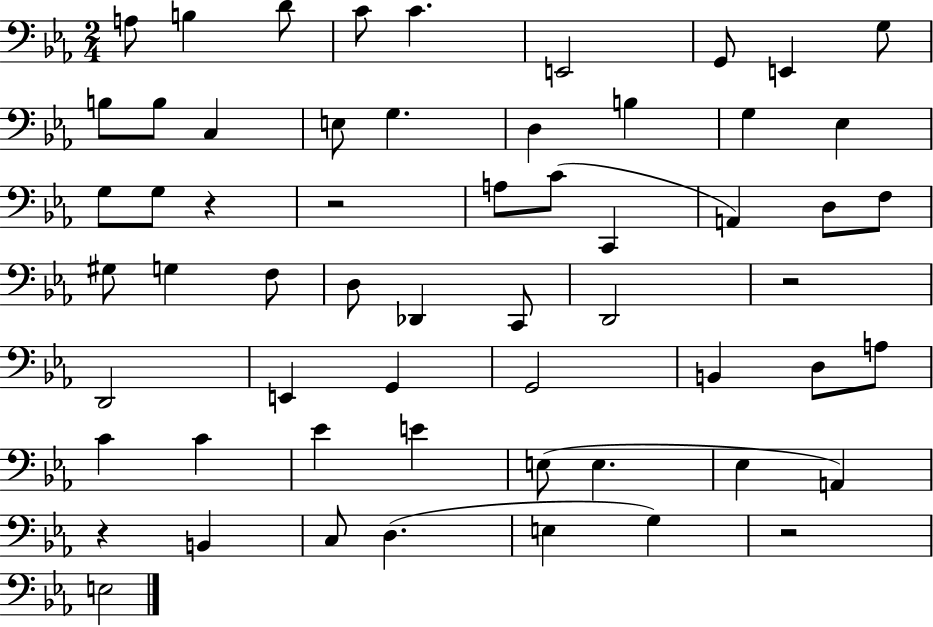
A3/e B3/q D4/e C4/e C4/q. E2/h G2/e E2/q G3/e B3/e B3/e C3/q E3/e G3/q. D3/q B3/q G3/q Eb3/q G3/e G3/e R/q R/h A3/e C4/e C2/q A2/q D3/e F3/e G#3/e G3/q F3/e D3/e Db2/q C2/e D2/h R/h D2/h E2/q G2/q G2/h B2/q D3/e A3/e C4/q C4/q Eb4/q E4/q E3/e E3/q. Eb3/q A2/q R/q B2/q C3/e D3/q. E3/q G3/q R/h E3/h